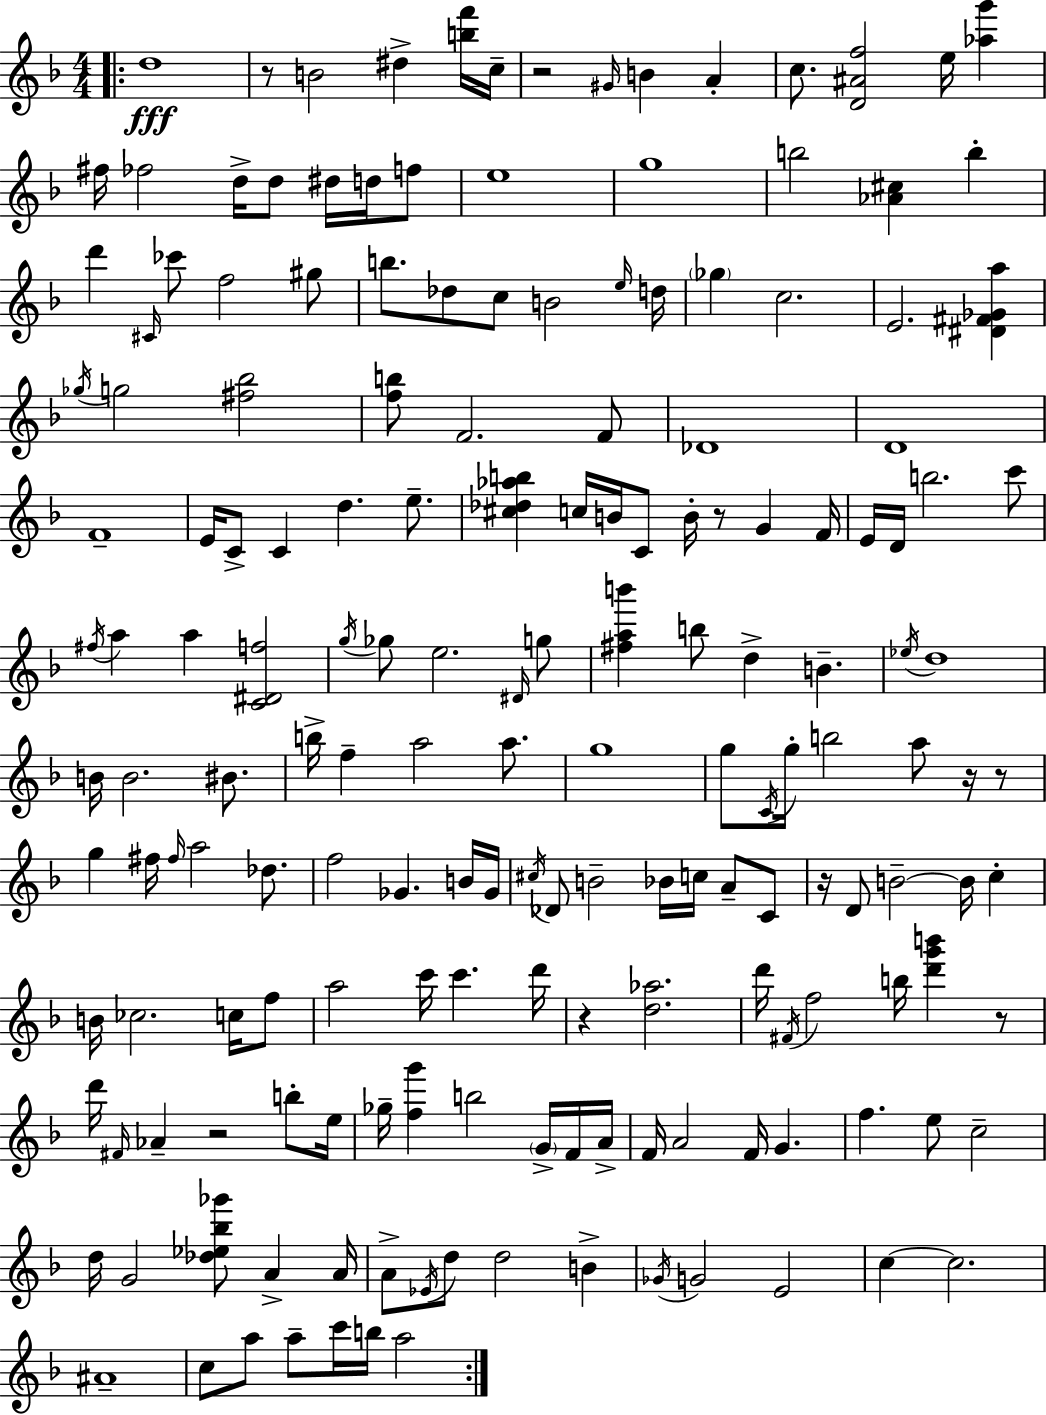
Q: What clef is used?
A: treble